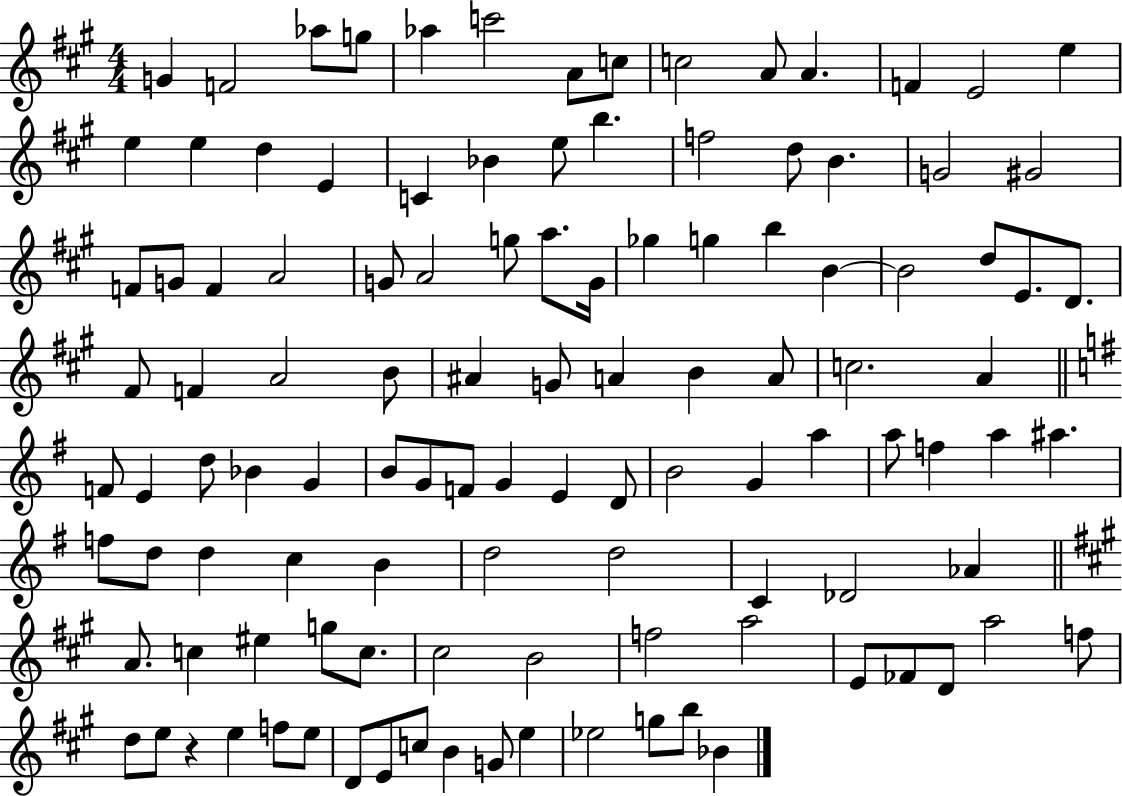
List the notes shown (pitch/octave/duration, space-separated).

G4/q F4/h Ab5/e G5/e Ab5/q C6/h A4/e C5/e C5/h A4/e A4/q. F4/q E4/h E5/q E5/q E5/q D5/q E4/q C4/q Bb4/q E5/e B5/q. F5/h D5/e B4/q. G4/h G#4/h F4/e G4/e F4/q A4/h G4/e A4/h G5/e A5/e. G4/s Gb5/q G5/q B5/q B4/q B4/h D5/e E4/e. D4/e. F#4/e F4/q A4/h B4/e A#4/q G4/e A4/q B4/q A4/e C5/h. A4/q F4/e E4/q D5/e Bb4/q G4/q B4/e G4/e F4/e G4/q E4/q D4/e B4/h G4/q A5/q A5/e F5/q A5/q A#5/q. F5/e D5/e D5/q C5/q B4/q D5/h D5/h C4/q Db4/h Ab4/q A4/e. C5/q E#5/q G5/e C5/e. C#5/h B4/h F5/h A5/h E4/e Fb4/e D4/e A5/h F5/e D5/e E5/e R/q E5/q F5/e E5/e D4/e E4/e C5/e B4/q G4/e E5/q Eb5/h G5/e B5/e Bb4/q